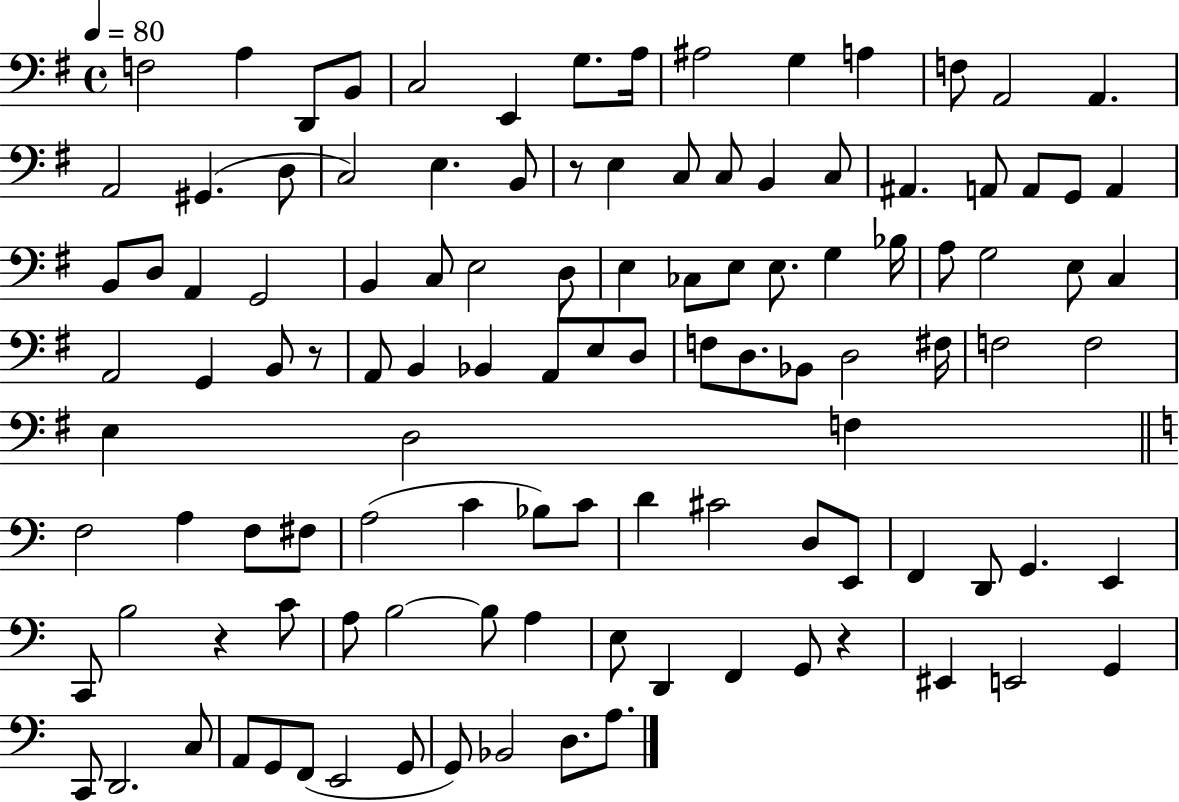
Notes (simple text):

F3/h A3/q D2/e B2/e C3/h E2/q G3/e. A3/s A#3/h G3/q A3/q F3/e A2/h A2/q. A2/h G#2/q. D3/e C3/h E3/q. B2/e R/e E3/q C3/e C3/e B2/q C3/e A#2/q. A2/e A2/e G2/e A2/q B2/e D3/e A2/q G2/h B2/q C3/e E3/h D3/e E3/q Cb3/e E3/e E3/e. G3/q Bb3/s A3/e G3/h E3/e C3/q A2/h G2/q B2/e R/e A2/e B2/q Bb2/q A2/e E3/e D3/e F3/e D3/e. Bb2/e D3/h F#3/s F3/h F3/h E3/q D3/h F3/q F3/h A3/q F3/e F#3/e A3/h C4/q Bb3/e C4/e D4/q C#4/h D3/e E2/e F2/q D2/e G2/q. E2/q C2/e B3/h R/q C4/e A3/e B3/h B3/e A3/q E3/e D2/q F2/q G2/e R/q E#2/q E2/h G2/q C2/e D2/h. C3/e A2/e G2/e F2/e E2/h G2/e G2/e Bb2/h D3/e. A3/e.